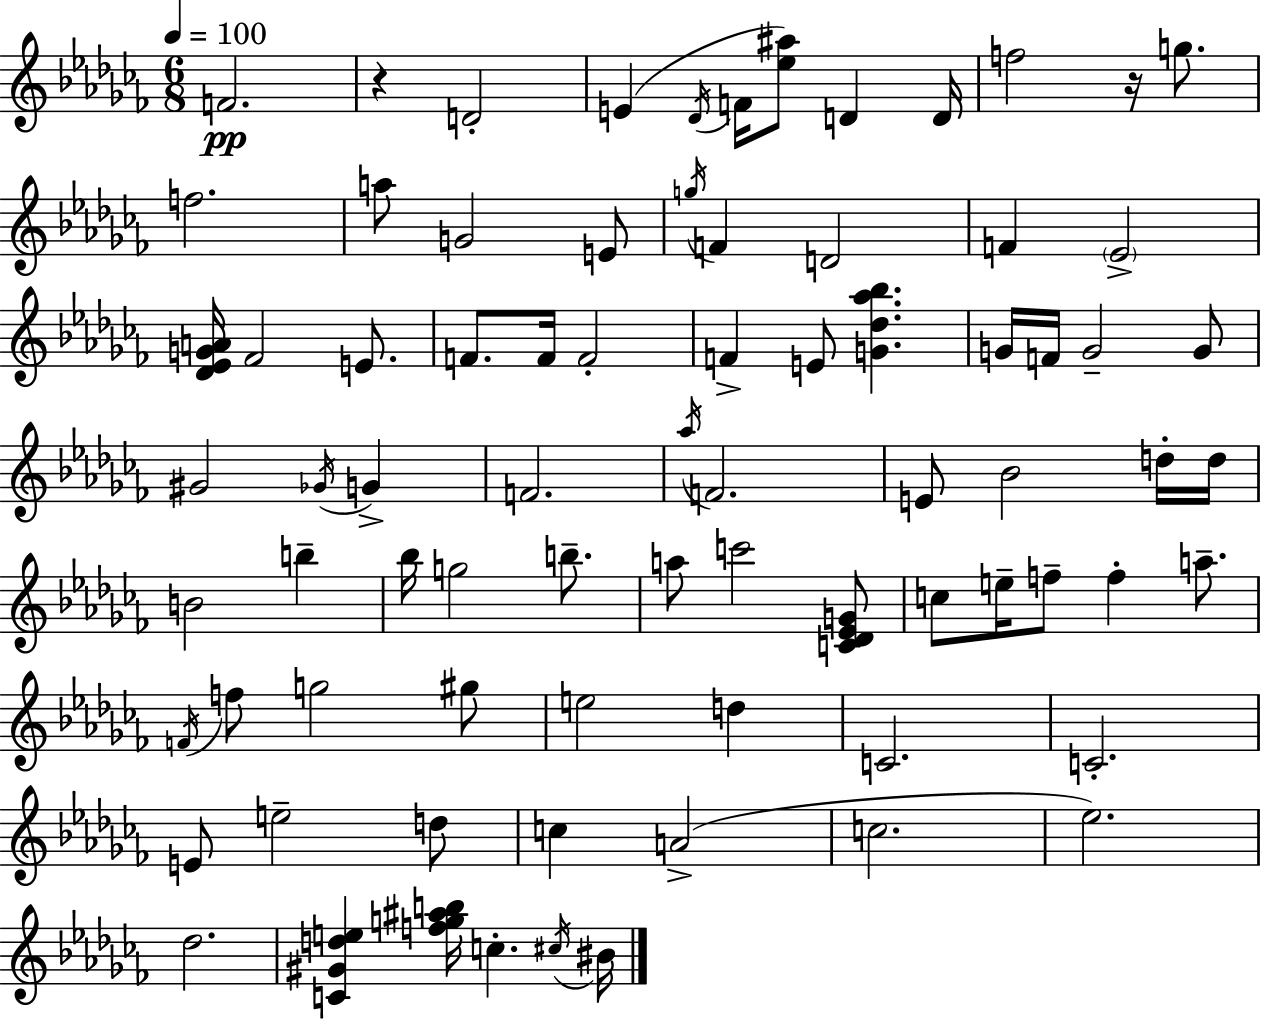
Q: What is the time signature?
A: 6/8